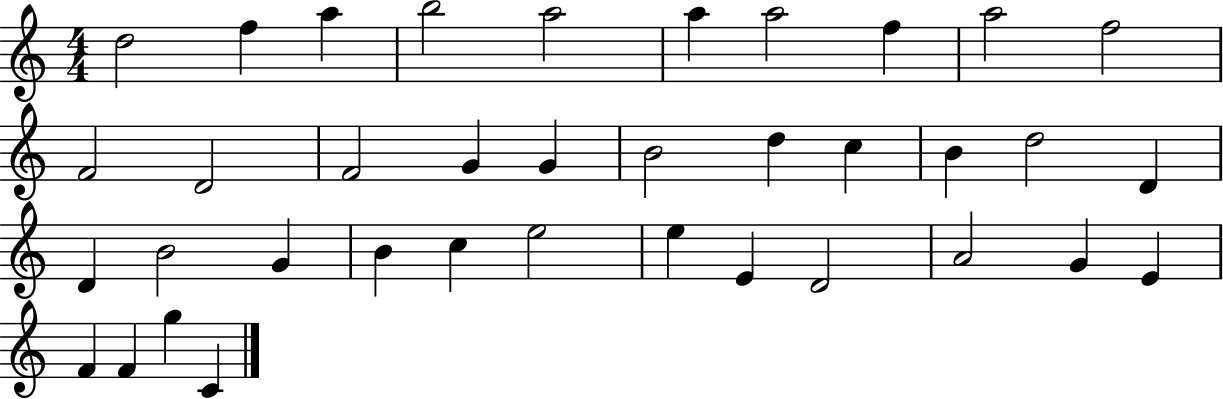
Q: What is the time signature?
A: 4/4